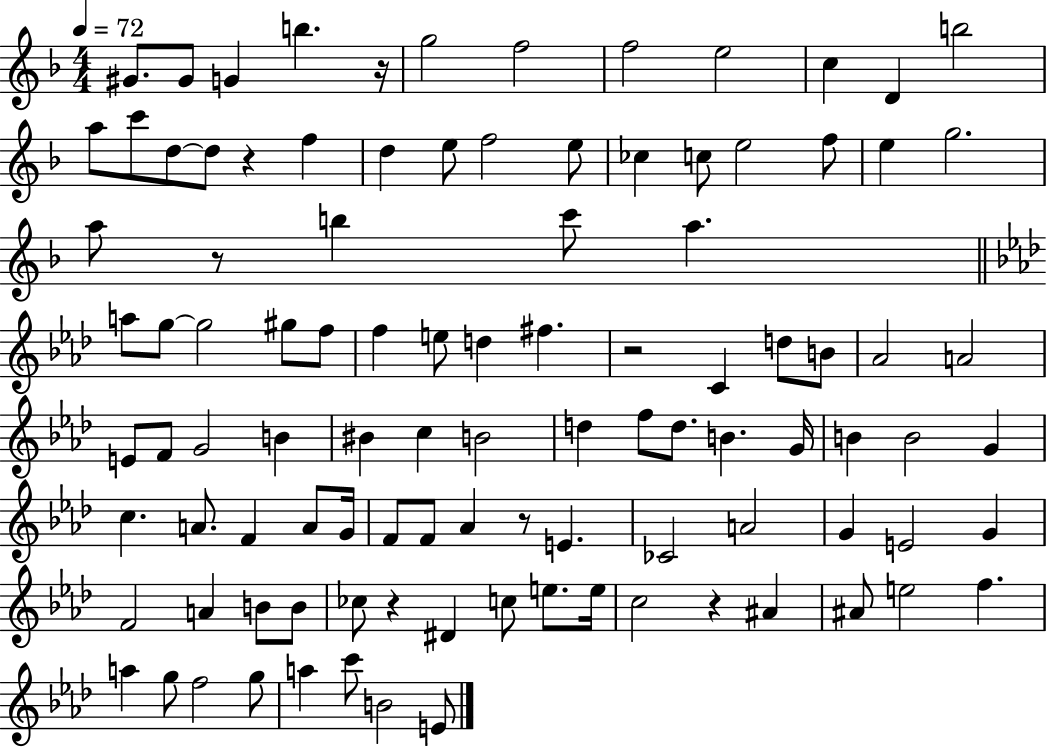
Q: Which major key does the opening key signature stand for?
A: F major